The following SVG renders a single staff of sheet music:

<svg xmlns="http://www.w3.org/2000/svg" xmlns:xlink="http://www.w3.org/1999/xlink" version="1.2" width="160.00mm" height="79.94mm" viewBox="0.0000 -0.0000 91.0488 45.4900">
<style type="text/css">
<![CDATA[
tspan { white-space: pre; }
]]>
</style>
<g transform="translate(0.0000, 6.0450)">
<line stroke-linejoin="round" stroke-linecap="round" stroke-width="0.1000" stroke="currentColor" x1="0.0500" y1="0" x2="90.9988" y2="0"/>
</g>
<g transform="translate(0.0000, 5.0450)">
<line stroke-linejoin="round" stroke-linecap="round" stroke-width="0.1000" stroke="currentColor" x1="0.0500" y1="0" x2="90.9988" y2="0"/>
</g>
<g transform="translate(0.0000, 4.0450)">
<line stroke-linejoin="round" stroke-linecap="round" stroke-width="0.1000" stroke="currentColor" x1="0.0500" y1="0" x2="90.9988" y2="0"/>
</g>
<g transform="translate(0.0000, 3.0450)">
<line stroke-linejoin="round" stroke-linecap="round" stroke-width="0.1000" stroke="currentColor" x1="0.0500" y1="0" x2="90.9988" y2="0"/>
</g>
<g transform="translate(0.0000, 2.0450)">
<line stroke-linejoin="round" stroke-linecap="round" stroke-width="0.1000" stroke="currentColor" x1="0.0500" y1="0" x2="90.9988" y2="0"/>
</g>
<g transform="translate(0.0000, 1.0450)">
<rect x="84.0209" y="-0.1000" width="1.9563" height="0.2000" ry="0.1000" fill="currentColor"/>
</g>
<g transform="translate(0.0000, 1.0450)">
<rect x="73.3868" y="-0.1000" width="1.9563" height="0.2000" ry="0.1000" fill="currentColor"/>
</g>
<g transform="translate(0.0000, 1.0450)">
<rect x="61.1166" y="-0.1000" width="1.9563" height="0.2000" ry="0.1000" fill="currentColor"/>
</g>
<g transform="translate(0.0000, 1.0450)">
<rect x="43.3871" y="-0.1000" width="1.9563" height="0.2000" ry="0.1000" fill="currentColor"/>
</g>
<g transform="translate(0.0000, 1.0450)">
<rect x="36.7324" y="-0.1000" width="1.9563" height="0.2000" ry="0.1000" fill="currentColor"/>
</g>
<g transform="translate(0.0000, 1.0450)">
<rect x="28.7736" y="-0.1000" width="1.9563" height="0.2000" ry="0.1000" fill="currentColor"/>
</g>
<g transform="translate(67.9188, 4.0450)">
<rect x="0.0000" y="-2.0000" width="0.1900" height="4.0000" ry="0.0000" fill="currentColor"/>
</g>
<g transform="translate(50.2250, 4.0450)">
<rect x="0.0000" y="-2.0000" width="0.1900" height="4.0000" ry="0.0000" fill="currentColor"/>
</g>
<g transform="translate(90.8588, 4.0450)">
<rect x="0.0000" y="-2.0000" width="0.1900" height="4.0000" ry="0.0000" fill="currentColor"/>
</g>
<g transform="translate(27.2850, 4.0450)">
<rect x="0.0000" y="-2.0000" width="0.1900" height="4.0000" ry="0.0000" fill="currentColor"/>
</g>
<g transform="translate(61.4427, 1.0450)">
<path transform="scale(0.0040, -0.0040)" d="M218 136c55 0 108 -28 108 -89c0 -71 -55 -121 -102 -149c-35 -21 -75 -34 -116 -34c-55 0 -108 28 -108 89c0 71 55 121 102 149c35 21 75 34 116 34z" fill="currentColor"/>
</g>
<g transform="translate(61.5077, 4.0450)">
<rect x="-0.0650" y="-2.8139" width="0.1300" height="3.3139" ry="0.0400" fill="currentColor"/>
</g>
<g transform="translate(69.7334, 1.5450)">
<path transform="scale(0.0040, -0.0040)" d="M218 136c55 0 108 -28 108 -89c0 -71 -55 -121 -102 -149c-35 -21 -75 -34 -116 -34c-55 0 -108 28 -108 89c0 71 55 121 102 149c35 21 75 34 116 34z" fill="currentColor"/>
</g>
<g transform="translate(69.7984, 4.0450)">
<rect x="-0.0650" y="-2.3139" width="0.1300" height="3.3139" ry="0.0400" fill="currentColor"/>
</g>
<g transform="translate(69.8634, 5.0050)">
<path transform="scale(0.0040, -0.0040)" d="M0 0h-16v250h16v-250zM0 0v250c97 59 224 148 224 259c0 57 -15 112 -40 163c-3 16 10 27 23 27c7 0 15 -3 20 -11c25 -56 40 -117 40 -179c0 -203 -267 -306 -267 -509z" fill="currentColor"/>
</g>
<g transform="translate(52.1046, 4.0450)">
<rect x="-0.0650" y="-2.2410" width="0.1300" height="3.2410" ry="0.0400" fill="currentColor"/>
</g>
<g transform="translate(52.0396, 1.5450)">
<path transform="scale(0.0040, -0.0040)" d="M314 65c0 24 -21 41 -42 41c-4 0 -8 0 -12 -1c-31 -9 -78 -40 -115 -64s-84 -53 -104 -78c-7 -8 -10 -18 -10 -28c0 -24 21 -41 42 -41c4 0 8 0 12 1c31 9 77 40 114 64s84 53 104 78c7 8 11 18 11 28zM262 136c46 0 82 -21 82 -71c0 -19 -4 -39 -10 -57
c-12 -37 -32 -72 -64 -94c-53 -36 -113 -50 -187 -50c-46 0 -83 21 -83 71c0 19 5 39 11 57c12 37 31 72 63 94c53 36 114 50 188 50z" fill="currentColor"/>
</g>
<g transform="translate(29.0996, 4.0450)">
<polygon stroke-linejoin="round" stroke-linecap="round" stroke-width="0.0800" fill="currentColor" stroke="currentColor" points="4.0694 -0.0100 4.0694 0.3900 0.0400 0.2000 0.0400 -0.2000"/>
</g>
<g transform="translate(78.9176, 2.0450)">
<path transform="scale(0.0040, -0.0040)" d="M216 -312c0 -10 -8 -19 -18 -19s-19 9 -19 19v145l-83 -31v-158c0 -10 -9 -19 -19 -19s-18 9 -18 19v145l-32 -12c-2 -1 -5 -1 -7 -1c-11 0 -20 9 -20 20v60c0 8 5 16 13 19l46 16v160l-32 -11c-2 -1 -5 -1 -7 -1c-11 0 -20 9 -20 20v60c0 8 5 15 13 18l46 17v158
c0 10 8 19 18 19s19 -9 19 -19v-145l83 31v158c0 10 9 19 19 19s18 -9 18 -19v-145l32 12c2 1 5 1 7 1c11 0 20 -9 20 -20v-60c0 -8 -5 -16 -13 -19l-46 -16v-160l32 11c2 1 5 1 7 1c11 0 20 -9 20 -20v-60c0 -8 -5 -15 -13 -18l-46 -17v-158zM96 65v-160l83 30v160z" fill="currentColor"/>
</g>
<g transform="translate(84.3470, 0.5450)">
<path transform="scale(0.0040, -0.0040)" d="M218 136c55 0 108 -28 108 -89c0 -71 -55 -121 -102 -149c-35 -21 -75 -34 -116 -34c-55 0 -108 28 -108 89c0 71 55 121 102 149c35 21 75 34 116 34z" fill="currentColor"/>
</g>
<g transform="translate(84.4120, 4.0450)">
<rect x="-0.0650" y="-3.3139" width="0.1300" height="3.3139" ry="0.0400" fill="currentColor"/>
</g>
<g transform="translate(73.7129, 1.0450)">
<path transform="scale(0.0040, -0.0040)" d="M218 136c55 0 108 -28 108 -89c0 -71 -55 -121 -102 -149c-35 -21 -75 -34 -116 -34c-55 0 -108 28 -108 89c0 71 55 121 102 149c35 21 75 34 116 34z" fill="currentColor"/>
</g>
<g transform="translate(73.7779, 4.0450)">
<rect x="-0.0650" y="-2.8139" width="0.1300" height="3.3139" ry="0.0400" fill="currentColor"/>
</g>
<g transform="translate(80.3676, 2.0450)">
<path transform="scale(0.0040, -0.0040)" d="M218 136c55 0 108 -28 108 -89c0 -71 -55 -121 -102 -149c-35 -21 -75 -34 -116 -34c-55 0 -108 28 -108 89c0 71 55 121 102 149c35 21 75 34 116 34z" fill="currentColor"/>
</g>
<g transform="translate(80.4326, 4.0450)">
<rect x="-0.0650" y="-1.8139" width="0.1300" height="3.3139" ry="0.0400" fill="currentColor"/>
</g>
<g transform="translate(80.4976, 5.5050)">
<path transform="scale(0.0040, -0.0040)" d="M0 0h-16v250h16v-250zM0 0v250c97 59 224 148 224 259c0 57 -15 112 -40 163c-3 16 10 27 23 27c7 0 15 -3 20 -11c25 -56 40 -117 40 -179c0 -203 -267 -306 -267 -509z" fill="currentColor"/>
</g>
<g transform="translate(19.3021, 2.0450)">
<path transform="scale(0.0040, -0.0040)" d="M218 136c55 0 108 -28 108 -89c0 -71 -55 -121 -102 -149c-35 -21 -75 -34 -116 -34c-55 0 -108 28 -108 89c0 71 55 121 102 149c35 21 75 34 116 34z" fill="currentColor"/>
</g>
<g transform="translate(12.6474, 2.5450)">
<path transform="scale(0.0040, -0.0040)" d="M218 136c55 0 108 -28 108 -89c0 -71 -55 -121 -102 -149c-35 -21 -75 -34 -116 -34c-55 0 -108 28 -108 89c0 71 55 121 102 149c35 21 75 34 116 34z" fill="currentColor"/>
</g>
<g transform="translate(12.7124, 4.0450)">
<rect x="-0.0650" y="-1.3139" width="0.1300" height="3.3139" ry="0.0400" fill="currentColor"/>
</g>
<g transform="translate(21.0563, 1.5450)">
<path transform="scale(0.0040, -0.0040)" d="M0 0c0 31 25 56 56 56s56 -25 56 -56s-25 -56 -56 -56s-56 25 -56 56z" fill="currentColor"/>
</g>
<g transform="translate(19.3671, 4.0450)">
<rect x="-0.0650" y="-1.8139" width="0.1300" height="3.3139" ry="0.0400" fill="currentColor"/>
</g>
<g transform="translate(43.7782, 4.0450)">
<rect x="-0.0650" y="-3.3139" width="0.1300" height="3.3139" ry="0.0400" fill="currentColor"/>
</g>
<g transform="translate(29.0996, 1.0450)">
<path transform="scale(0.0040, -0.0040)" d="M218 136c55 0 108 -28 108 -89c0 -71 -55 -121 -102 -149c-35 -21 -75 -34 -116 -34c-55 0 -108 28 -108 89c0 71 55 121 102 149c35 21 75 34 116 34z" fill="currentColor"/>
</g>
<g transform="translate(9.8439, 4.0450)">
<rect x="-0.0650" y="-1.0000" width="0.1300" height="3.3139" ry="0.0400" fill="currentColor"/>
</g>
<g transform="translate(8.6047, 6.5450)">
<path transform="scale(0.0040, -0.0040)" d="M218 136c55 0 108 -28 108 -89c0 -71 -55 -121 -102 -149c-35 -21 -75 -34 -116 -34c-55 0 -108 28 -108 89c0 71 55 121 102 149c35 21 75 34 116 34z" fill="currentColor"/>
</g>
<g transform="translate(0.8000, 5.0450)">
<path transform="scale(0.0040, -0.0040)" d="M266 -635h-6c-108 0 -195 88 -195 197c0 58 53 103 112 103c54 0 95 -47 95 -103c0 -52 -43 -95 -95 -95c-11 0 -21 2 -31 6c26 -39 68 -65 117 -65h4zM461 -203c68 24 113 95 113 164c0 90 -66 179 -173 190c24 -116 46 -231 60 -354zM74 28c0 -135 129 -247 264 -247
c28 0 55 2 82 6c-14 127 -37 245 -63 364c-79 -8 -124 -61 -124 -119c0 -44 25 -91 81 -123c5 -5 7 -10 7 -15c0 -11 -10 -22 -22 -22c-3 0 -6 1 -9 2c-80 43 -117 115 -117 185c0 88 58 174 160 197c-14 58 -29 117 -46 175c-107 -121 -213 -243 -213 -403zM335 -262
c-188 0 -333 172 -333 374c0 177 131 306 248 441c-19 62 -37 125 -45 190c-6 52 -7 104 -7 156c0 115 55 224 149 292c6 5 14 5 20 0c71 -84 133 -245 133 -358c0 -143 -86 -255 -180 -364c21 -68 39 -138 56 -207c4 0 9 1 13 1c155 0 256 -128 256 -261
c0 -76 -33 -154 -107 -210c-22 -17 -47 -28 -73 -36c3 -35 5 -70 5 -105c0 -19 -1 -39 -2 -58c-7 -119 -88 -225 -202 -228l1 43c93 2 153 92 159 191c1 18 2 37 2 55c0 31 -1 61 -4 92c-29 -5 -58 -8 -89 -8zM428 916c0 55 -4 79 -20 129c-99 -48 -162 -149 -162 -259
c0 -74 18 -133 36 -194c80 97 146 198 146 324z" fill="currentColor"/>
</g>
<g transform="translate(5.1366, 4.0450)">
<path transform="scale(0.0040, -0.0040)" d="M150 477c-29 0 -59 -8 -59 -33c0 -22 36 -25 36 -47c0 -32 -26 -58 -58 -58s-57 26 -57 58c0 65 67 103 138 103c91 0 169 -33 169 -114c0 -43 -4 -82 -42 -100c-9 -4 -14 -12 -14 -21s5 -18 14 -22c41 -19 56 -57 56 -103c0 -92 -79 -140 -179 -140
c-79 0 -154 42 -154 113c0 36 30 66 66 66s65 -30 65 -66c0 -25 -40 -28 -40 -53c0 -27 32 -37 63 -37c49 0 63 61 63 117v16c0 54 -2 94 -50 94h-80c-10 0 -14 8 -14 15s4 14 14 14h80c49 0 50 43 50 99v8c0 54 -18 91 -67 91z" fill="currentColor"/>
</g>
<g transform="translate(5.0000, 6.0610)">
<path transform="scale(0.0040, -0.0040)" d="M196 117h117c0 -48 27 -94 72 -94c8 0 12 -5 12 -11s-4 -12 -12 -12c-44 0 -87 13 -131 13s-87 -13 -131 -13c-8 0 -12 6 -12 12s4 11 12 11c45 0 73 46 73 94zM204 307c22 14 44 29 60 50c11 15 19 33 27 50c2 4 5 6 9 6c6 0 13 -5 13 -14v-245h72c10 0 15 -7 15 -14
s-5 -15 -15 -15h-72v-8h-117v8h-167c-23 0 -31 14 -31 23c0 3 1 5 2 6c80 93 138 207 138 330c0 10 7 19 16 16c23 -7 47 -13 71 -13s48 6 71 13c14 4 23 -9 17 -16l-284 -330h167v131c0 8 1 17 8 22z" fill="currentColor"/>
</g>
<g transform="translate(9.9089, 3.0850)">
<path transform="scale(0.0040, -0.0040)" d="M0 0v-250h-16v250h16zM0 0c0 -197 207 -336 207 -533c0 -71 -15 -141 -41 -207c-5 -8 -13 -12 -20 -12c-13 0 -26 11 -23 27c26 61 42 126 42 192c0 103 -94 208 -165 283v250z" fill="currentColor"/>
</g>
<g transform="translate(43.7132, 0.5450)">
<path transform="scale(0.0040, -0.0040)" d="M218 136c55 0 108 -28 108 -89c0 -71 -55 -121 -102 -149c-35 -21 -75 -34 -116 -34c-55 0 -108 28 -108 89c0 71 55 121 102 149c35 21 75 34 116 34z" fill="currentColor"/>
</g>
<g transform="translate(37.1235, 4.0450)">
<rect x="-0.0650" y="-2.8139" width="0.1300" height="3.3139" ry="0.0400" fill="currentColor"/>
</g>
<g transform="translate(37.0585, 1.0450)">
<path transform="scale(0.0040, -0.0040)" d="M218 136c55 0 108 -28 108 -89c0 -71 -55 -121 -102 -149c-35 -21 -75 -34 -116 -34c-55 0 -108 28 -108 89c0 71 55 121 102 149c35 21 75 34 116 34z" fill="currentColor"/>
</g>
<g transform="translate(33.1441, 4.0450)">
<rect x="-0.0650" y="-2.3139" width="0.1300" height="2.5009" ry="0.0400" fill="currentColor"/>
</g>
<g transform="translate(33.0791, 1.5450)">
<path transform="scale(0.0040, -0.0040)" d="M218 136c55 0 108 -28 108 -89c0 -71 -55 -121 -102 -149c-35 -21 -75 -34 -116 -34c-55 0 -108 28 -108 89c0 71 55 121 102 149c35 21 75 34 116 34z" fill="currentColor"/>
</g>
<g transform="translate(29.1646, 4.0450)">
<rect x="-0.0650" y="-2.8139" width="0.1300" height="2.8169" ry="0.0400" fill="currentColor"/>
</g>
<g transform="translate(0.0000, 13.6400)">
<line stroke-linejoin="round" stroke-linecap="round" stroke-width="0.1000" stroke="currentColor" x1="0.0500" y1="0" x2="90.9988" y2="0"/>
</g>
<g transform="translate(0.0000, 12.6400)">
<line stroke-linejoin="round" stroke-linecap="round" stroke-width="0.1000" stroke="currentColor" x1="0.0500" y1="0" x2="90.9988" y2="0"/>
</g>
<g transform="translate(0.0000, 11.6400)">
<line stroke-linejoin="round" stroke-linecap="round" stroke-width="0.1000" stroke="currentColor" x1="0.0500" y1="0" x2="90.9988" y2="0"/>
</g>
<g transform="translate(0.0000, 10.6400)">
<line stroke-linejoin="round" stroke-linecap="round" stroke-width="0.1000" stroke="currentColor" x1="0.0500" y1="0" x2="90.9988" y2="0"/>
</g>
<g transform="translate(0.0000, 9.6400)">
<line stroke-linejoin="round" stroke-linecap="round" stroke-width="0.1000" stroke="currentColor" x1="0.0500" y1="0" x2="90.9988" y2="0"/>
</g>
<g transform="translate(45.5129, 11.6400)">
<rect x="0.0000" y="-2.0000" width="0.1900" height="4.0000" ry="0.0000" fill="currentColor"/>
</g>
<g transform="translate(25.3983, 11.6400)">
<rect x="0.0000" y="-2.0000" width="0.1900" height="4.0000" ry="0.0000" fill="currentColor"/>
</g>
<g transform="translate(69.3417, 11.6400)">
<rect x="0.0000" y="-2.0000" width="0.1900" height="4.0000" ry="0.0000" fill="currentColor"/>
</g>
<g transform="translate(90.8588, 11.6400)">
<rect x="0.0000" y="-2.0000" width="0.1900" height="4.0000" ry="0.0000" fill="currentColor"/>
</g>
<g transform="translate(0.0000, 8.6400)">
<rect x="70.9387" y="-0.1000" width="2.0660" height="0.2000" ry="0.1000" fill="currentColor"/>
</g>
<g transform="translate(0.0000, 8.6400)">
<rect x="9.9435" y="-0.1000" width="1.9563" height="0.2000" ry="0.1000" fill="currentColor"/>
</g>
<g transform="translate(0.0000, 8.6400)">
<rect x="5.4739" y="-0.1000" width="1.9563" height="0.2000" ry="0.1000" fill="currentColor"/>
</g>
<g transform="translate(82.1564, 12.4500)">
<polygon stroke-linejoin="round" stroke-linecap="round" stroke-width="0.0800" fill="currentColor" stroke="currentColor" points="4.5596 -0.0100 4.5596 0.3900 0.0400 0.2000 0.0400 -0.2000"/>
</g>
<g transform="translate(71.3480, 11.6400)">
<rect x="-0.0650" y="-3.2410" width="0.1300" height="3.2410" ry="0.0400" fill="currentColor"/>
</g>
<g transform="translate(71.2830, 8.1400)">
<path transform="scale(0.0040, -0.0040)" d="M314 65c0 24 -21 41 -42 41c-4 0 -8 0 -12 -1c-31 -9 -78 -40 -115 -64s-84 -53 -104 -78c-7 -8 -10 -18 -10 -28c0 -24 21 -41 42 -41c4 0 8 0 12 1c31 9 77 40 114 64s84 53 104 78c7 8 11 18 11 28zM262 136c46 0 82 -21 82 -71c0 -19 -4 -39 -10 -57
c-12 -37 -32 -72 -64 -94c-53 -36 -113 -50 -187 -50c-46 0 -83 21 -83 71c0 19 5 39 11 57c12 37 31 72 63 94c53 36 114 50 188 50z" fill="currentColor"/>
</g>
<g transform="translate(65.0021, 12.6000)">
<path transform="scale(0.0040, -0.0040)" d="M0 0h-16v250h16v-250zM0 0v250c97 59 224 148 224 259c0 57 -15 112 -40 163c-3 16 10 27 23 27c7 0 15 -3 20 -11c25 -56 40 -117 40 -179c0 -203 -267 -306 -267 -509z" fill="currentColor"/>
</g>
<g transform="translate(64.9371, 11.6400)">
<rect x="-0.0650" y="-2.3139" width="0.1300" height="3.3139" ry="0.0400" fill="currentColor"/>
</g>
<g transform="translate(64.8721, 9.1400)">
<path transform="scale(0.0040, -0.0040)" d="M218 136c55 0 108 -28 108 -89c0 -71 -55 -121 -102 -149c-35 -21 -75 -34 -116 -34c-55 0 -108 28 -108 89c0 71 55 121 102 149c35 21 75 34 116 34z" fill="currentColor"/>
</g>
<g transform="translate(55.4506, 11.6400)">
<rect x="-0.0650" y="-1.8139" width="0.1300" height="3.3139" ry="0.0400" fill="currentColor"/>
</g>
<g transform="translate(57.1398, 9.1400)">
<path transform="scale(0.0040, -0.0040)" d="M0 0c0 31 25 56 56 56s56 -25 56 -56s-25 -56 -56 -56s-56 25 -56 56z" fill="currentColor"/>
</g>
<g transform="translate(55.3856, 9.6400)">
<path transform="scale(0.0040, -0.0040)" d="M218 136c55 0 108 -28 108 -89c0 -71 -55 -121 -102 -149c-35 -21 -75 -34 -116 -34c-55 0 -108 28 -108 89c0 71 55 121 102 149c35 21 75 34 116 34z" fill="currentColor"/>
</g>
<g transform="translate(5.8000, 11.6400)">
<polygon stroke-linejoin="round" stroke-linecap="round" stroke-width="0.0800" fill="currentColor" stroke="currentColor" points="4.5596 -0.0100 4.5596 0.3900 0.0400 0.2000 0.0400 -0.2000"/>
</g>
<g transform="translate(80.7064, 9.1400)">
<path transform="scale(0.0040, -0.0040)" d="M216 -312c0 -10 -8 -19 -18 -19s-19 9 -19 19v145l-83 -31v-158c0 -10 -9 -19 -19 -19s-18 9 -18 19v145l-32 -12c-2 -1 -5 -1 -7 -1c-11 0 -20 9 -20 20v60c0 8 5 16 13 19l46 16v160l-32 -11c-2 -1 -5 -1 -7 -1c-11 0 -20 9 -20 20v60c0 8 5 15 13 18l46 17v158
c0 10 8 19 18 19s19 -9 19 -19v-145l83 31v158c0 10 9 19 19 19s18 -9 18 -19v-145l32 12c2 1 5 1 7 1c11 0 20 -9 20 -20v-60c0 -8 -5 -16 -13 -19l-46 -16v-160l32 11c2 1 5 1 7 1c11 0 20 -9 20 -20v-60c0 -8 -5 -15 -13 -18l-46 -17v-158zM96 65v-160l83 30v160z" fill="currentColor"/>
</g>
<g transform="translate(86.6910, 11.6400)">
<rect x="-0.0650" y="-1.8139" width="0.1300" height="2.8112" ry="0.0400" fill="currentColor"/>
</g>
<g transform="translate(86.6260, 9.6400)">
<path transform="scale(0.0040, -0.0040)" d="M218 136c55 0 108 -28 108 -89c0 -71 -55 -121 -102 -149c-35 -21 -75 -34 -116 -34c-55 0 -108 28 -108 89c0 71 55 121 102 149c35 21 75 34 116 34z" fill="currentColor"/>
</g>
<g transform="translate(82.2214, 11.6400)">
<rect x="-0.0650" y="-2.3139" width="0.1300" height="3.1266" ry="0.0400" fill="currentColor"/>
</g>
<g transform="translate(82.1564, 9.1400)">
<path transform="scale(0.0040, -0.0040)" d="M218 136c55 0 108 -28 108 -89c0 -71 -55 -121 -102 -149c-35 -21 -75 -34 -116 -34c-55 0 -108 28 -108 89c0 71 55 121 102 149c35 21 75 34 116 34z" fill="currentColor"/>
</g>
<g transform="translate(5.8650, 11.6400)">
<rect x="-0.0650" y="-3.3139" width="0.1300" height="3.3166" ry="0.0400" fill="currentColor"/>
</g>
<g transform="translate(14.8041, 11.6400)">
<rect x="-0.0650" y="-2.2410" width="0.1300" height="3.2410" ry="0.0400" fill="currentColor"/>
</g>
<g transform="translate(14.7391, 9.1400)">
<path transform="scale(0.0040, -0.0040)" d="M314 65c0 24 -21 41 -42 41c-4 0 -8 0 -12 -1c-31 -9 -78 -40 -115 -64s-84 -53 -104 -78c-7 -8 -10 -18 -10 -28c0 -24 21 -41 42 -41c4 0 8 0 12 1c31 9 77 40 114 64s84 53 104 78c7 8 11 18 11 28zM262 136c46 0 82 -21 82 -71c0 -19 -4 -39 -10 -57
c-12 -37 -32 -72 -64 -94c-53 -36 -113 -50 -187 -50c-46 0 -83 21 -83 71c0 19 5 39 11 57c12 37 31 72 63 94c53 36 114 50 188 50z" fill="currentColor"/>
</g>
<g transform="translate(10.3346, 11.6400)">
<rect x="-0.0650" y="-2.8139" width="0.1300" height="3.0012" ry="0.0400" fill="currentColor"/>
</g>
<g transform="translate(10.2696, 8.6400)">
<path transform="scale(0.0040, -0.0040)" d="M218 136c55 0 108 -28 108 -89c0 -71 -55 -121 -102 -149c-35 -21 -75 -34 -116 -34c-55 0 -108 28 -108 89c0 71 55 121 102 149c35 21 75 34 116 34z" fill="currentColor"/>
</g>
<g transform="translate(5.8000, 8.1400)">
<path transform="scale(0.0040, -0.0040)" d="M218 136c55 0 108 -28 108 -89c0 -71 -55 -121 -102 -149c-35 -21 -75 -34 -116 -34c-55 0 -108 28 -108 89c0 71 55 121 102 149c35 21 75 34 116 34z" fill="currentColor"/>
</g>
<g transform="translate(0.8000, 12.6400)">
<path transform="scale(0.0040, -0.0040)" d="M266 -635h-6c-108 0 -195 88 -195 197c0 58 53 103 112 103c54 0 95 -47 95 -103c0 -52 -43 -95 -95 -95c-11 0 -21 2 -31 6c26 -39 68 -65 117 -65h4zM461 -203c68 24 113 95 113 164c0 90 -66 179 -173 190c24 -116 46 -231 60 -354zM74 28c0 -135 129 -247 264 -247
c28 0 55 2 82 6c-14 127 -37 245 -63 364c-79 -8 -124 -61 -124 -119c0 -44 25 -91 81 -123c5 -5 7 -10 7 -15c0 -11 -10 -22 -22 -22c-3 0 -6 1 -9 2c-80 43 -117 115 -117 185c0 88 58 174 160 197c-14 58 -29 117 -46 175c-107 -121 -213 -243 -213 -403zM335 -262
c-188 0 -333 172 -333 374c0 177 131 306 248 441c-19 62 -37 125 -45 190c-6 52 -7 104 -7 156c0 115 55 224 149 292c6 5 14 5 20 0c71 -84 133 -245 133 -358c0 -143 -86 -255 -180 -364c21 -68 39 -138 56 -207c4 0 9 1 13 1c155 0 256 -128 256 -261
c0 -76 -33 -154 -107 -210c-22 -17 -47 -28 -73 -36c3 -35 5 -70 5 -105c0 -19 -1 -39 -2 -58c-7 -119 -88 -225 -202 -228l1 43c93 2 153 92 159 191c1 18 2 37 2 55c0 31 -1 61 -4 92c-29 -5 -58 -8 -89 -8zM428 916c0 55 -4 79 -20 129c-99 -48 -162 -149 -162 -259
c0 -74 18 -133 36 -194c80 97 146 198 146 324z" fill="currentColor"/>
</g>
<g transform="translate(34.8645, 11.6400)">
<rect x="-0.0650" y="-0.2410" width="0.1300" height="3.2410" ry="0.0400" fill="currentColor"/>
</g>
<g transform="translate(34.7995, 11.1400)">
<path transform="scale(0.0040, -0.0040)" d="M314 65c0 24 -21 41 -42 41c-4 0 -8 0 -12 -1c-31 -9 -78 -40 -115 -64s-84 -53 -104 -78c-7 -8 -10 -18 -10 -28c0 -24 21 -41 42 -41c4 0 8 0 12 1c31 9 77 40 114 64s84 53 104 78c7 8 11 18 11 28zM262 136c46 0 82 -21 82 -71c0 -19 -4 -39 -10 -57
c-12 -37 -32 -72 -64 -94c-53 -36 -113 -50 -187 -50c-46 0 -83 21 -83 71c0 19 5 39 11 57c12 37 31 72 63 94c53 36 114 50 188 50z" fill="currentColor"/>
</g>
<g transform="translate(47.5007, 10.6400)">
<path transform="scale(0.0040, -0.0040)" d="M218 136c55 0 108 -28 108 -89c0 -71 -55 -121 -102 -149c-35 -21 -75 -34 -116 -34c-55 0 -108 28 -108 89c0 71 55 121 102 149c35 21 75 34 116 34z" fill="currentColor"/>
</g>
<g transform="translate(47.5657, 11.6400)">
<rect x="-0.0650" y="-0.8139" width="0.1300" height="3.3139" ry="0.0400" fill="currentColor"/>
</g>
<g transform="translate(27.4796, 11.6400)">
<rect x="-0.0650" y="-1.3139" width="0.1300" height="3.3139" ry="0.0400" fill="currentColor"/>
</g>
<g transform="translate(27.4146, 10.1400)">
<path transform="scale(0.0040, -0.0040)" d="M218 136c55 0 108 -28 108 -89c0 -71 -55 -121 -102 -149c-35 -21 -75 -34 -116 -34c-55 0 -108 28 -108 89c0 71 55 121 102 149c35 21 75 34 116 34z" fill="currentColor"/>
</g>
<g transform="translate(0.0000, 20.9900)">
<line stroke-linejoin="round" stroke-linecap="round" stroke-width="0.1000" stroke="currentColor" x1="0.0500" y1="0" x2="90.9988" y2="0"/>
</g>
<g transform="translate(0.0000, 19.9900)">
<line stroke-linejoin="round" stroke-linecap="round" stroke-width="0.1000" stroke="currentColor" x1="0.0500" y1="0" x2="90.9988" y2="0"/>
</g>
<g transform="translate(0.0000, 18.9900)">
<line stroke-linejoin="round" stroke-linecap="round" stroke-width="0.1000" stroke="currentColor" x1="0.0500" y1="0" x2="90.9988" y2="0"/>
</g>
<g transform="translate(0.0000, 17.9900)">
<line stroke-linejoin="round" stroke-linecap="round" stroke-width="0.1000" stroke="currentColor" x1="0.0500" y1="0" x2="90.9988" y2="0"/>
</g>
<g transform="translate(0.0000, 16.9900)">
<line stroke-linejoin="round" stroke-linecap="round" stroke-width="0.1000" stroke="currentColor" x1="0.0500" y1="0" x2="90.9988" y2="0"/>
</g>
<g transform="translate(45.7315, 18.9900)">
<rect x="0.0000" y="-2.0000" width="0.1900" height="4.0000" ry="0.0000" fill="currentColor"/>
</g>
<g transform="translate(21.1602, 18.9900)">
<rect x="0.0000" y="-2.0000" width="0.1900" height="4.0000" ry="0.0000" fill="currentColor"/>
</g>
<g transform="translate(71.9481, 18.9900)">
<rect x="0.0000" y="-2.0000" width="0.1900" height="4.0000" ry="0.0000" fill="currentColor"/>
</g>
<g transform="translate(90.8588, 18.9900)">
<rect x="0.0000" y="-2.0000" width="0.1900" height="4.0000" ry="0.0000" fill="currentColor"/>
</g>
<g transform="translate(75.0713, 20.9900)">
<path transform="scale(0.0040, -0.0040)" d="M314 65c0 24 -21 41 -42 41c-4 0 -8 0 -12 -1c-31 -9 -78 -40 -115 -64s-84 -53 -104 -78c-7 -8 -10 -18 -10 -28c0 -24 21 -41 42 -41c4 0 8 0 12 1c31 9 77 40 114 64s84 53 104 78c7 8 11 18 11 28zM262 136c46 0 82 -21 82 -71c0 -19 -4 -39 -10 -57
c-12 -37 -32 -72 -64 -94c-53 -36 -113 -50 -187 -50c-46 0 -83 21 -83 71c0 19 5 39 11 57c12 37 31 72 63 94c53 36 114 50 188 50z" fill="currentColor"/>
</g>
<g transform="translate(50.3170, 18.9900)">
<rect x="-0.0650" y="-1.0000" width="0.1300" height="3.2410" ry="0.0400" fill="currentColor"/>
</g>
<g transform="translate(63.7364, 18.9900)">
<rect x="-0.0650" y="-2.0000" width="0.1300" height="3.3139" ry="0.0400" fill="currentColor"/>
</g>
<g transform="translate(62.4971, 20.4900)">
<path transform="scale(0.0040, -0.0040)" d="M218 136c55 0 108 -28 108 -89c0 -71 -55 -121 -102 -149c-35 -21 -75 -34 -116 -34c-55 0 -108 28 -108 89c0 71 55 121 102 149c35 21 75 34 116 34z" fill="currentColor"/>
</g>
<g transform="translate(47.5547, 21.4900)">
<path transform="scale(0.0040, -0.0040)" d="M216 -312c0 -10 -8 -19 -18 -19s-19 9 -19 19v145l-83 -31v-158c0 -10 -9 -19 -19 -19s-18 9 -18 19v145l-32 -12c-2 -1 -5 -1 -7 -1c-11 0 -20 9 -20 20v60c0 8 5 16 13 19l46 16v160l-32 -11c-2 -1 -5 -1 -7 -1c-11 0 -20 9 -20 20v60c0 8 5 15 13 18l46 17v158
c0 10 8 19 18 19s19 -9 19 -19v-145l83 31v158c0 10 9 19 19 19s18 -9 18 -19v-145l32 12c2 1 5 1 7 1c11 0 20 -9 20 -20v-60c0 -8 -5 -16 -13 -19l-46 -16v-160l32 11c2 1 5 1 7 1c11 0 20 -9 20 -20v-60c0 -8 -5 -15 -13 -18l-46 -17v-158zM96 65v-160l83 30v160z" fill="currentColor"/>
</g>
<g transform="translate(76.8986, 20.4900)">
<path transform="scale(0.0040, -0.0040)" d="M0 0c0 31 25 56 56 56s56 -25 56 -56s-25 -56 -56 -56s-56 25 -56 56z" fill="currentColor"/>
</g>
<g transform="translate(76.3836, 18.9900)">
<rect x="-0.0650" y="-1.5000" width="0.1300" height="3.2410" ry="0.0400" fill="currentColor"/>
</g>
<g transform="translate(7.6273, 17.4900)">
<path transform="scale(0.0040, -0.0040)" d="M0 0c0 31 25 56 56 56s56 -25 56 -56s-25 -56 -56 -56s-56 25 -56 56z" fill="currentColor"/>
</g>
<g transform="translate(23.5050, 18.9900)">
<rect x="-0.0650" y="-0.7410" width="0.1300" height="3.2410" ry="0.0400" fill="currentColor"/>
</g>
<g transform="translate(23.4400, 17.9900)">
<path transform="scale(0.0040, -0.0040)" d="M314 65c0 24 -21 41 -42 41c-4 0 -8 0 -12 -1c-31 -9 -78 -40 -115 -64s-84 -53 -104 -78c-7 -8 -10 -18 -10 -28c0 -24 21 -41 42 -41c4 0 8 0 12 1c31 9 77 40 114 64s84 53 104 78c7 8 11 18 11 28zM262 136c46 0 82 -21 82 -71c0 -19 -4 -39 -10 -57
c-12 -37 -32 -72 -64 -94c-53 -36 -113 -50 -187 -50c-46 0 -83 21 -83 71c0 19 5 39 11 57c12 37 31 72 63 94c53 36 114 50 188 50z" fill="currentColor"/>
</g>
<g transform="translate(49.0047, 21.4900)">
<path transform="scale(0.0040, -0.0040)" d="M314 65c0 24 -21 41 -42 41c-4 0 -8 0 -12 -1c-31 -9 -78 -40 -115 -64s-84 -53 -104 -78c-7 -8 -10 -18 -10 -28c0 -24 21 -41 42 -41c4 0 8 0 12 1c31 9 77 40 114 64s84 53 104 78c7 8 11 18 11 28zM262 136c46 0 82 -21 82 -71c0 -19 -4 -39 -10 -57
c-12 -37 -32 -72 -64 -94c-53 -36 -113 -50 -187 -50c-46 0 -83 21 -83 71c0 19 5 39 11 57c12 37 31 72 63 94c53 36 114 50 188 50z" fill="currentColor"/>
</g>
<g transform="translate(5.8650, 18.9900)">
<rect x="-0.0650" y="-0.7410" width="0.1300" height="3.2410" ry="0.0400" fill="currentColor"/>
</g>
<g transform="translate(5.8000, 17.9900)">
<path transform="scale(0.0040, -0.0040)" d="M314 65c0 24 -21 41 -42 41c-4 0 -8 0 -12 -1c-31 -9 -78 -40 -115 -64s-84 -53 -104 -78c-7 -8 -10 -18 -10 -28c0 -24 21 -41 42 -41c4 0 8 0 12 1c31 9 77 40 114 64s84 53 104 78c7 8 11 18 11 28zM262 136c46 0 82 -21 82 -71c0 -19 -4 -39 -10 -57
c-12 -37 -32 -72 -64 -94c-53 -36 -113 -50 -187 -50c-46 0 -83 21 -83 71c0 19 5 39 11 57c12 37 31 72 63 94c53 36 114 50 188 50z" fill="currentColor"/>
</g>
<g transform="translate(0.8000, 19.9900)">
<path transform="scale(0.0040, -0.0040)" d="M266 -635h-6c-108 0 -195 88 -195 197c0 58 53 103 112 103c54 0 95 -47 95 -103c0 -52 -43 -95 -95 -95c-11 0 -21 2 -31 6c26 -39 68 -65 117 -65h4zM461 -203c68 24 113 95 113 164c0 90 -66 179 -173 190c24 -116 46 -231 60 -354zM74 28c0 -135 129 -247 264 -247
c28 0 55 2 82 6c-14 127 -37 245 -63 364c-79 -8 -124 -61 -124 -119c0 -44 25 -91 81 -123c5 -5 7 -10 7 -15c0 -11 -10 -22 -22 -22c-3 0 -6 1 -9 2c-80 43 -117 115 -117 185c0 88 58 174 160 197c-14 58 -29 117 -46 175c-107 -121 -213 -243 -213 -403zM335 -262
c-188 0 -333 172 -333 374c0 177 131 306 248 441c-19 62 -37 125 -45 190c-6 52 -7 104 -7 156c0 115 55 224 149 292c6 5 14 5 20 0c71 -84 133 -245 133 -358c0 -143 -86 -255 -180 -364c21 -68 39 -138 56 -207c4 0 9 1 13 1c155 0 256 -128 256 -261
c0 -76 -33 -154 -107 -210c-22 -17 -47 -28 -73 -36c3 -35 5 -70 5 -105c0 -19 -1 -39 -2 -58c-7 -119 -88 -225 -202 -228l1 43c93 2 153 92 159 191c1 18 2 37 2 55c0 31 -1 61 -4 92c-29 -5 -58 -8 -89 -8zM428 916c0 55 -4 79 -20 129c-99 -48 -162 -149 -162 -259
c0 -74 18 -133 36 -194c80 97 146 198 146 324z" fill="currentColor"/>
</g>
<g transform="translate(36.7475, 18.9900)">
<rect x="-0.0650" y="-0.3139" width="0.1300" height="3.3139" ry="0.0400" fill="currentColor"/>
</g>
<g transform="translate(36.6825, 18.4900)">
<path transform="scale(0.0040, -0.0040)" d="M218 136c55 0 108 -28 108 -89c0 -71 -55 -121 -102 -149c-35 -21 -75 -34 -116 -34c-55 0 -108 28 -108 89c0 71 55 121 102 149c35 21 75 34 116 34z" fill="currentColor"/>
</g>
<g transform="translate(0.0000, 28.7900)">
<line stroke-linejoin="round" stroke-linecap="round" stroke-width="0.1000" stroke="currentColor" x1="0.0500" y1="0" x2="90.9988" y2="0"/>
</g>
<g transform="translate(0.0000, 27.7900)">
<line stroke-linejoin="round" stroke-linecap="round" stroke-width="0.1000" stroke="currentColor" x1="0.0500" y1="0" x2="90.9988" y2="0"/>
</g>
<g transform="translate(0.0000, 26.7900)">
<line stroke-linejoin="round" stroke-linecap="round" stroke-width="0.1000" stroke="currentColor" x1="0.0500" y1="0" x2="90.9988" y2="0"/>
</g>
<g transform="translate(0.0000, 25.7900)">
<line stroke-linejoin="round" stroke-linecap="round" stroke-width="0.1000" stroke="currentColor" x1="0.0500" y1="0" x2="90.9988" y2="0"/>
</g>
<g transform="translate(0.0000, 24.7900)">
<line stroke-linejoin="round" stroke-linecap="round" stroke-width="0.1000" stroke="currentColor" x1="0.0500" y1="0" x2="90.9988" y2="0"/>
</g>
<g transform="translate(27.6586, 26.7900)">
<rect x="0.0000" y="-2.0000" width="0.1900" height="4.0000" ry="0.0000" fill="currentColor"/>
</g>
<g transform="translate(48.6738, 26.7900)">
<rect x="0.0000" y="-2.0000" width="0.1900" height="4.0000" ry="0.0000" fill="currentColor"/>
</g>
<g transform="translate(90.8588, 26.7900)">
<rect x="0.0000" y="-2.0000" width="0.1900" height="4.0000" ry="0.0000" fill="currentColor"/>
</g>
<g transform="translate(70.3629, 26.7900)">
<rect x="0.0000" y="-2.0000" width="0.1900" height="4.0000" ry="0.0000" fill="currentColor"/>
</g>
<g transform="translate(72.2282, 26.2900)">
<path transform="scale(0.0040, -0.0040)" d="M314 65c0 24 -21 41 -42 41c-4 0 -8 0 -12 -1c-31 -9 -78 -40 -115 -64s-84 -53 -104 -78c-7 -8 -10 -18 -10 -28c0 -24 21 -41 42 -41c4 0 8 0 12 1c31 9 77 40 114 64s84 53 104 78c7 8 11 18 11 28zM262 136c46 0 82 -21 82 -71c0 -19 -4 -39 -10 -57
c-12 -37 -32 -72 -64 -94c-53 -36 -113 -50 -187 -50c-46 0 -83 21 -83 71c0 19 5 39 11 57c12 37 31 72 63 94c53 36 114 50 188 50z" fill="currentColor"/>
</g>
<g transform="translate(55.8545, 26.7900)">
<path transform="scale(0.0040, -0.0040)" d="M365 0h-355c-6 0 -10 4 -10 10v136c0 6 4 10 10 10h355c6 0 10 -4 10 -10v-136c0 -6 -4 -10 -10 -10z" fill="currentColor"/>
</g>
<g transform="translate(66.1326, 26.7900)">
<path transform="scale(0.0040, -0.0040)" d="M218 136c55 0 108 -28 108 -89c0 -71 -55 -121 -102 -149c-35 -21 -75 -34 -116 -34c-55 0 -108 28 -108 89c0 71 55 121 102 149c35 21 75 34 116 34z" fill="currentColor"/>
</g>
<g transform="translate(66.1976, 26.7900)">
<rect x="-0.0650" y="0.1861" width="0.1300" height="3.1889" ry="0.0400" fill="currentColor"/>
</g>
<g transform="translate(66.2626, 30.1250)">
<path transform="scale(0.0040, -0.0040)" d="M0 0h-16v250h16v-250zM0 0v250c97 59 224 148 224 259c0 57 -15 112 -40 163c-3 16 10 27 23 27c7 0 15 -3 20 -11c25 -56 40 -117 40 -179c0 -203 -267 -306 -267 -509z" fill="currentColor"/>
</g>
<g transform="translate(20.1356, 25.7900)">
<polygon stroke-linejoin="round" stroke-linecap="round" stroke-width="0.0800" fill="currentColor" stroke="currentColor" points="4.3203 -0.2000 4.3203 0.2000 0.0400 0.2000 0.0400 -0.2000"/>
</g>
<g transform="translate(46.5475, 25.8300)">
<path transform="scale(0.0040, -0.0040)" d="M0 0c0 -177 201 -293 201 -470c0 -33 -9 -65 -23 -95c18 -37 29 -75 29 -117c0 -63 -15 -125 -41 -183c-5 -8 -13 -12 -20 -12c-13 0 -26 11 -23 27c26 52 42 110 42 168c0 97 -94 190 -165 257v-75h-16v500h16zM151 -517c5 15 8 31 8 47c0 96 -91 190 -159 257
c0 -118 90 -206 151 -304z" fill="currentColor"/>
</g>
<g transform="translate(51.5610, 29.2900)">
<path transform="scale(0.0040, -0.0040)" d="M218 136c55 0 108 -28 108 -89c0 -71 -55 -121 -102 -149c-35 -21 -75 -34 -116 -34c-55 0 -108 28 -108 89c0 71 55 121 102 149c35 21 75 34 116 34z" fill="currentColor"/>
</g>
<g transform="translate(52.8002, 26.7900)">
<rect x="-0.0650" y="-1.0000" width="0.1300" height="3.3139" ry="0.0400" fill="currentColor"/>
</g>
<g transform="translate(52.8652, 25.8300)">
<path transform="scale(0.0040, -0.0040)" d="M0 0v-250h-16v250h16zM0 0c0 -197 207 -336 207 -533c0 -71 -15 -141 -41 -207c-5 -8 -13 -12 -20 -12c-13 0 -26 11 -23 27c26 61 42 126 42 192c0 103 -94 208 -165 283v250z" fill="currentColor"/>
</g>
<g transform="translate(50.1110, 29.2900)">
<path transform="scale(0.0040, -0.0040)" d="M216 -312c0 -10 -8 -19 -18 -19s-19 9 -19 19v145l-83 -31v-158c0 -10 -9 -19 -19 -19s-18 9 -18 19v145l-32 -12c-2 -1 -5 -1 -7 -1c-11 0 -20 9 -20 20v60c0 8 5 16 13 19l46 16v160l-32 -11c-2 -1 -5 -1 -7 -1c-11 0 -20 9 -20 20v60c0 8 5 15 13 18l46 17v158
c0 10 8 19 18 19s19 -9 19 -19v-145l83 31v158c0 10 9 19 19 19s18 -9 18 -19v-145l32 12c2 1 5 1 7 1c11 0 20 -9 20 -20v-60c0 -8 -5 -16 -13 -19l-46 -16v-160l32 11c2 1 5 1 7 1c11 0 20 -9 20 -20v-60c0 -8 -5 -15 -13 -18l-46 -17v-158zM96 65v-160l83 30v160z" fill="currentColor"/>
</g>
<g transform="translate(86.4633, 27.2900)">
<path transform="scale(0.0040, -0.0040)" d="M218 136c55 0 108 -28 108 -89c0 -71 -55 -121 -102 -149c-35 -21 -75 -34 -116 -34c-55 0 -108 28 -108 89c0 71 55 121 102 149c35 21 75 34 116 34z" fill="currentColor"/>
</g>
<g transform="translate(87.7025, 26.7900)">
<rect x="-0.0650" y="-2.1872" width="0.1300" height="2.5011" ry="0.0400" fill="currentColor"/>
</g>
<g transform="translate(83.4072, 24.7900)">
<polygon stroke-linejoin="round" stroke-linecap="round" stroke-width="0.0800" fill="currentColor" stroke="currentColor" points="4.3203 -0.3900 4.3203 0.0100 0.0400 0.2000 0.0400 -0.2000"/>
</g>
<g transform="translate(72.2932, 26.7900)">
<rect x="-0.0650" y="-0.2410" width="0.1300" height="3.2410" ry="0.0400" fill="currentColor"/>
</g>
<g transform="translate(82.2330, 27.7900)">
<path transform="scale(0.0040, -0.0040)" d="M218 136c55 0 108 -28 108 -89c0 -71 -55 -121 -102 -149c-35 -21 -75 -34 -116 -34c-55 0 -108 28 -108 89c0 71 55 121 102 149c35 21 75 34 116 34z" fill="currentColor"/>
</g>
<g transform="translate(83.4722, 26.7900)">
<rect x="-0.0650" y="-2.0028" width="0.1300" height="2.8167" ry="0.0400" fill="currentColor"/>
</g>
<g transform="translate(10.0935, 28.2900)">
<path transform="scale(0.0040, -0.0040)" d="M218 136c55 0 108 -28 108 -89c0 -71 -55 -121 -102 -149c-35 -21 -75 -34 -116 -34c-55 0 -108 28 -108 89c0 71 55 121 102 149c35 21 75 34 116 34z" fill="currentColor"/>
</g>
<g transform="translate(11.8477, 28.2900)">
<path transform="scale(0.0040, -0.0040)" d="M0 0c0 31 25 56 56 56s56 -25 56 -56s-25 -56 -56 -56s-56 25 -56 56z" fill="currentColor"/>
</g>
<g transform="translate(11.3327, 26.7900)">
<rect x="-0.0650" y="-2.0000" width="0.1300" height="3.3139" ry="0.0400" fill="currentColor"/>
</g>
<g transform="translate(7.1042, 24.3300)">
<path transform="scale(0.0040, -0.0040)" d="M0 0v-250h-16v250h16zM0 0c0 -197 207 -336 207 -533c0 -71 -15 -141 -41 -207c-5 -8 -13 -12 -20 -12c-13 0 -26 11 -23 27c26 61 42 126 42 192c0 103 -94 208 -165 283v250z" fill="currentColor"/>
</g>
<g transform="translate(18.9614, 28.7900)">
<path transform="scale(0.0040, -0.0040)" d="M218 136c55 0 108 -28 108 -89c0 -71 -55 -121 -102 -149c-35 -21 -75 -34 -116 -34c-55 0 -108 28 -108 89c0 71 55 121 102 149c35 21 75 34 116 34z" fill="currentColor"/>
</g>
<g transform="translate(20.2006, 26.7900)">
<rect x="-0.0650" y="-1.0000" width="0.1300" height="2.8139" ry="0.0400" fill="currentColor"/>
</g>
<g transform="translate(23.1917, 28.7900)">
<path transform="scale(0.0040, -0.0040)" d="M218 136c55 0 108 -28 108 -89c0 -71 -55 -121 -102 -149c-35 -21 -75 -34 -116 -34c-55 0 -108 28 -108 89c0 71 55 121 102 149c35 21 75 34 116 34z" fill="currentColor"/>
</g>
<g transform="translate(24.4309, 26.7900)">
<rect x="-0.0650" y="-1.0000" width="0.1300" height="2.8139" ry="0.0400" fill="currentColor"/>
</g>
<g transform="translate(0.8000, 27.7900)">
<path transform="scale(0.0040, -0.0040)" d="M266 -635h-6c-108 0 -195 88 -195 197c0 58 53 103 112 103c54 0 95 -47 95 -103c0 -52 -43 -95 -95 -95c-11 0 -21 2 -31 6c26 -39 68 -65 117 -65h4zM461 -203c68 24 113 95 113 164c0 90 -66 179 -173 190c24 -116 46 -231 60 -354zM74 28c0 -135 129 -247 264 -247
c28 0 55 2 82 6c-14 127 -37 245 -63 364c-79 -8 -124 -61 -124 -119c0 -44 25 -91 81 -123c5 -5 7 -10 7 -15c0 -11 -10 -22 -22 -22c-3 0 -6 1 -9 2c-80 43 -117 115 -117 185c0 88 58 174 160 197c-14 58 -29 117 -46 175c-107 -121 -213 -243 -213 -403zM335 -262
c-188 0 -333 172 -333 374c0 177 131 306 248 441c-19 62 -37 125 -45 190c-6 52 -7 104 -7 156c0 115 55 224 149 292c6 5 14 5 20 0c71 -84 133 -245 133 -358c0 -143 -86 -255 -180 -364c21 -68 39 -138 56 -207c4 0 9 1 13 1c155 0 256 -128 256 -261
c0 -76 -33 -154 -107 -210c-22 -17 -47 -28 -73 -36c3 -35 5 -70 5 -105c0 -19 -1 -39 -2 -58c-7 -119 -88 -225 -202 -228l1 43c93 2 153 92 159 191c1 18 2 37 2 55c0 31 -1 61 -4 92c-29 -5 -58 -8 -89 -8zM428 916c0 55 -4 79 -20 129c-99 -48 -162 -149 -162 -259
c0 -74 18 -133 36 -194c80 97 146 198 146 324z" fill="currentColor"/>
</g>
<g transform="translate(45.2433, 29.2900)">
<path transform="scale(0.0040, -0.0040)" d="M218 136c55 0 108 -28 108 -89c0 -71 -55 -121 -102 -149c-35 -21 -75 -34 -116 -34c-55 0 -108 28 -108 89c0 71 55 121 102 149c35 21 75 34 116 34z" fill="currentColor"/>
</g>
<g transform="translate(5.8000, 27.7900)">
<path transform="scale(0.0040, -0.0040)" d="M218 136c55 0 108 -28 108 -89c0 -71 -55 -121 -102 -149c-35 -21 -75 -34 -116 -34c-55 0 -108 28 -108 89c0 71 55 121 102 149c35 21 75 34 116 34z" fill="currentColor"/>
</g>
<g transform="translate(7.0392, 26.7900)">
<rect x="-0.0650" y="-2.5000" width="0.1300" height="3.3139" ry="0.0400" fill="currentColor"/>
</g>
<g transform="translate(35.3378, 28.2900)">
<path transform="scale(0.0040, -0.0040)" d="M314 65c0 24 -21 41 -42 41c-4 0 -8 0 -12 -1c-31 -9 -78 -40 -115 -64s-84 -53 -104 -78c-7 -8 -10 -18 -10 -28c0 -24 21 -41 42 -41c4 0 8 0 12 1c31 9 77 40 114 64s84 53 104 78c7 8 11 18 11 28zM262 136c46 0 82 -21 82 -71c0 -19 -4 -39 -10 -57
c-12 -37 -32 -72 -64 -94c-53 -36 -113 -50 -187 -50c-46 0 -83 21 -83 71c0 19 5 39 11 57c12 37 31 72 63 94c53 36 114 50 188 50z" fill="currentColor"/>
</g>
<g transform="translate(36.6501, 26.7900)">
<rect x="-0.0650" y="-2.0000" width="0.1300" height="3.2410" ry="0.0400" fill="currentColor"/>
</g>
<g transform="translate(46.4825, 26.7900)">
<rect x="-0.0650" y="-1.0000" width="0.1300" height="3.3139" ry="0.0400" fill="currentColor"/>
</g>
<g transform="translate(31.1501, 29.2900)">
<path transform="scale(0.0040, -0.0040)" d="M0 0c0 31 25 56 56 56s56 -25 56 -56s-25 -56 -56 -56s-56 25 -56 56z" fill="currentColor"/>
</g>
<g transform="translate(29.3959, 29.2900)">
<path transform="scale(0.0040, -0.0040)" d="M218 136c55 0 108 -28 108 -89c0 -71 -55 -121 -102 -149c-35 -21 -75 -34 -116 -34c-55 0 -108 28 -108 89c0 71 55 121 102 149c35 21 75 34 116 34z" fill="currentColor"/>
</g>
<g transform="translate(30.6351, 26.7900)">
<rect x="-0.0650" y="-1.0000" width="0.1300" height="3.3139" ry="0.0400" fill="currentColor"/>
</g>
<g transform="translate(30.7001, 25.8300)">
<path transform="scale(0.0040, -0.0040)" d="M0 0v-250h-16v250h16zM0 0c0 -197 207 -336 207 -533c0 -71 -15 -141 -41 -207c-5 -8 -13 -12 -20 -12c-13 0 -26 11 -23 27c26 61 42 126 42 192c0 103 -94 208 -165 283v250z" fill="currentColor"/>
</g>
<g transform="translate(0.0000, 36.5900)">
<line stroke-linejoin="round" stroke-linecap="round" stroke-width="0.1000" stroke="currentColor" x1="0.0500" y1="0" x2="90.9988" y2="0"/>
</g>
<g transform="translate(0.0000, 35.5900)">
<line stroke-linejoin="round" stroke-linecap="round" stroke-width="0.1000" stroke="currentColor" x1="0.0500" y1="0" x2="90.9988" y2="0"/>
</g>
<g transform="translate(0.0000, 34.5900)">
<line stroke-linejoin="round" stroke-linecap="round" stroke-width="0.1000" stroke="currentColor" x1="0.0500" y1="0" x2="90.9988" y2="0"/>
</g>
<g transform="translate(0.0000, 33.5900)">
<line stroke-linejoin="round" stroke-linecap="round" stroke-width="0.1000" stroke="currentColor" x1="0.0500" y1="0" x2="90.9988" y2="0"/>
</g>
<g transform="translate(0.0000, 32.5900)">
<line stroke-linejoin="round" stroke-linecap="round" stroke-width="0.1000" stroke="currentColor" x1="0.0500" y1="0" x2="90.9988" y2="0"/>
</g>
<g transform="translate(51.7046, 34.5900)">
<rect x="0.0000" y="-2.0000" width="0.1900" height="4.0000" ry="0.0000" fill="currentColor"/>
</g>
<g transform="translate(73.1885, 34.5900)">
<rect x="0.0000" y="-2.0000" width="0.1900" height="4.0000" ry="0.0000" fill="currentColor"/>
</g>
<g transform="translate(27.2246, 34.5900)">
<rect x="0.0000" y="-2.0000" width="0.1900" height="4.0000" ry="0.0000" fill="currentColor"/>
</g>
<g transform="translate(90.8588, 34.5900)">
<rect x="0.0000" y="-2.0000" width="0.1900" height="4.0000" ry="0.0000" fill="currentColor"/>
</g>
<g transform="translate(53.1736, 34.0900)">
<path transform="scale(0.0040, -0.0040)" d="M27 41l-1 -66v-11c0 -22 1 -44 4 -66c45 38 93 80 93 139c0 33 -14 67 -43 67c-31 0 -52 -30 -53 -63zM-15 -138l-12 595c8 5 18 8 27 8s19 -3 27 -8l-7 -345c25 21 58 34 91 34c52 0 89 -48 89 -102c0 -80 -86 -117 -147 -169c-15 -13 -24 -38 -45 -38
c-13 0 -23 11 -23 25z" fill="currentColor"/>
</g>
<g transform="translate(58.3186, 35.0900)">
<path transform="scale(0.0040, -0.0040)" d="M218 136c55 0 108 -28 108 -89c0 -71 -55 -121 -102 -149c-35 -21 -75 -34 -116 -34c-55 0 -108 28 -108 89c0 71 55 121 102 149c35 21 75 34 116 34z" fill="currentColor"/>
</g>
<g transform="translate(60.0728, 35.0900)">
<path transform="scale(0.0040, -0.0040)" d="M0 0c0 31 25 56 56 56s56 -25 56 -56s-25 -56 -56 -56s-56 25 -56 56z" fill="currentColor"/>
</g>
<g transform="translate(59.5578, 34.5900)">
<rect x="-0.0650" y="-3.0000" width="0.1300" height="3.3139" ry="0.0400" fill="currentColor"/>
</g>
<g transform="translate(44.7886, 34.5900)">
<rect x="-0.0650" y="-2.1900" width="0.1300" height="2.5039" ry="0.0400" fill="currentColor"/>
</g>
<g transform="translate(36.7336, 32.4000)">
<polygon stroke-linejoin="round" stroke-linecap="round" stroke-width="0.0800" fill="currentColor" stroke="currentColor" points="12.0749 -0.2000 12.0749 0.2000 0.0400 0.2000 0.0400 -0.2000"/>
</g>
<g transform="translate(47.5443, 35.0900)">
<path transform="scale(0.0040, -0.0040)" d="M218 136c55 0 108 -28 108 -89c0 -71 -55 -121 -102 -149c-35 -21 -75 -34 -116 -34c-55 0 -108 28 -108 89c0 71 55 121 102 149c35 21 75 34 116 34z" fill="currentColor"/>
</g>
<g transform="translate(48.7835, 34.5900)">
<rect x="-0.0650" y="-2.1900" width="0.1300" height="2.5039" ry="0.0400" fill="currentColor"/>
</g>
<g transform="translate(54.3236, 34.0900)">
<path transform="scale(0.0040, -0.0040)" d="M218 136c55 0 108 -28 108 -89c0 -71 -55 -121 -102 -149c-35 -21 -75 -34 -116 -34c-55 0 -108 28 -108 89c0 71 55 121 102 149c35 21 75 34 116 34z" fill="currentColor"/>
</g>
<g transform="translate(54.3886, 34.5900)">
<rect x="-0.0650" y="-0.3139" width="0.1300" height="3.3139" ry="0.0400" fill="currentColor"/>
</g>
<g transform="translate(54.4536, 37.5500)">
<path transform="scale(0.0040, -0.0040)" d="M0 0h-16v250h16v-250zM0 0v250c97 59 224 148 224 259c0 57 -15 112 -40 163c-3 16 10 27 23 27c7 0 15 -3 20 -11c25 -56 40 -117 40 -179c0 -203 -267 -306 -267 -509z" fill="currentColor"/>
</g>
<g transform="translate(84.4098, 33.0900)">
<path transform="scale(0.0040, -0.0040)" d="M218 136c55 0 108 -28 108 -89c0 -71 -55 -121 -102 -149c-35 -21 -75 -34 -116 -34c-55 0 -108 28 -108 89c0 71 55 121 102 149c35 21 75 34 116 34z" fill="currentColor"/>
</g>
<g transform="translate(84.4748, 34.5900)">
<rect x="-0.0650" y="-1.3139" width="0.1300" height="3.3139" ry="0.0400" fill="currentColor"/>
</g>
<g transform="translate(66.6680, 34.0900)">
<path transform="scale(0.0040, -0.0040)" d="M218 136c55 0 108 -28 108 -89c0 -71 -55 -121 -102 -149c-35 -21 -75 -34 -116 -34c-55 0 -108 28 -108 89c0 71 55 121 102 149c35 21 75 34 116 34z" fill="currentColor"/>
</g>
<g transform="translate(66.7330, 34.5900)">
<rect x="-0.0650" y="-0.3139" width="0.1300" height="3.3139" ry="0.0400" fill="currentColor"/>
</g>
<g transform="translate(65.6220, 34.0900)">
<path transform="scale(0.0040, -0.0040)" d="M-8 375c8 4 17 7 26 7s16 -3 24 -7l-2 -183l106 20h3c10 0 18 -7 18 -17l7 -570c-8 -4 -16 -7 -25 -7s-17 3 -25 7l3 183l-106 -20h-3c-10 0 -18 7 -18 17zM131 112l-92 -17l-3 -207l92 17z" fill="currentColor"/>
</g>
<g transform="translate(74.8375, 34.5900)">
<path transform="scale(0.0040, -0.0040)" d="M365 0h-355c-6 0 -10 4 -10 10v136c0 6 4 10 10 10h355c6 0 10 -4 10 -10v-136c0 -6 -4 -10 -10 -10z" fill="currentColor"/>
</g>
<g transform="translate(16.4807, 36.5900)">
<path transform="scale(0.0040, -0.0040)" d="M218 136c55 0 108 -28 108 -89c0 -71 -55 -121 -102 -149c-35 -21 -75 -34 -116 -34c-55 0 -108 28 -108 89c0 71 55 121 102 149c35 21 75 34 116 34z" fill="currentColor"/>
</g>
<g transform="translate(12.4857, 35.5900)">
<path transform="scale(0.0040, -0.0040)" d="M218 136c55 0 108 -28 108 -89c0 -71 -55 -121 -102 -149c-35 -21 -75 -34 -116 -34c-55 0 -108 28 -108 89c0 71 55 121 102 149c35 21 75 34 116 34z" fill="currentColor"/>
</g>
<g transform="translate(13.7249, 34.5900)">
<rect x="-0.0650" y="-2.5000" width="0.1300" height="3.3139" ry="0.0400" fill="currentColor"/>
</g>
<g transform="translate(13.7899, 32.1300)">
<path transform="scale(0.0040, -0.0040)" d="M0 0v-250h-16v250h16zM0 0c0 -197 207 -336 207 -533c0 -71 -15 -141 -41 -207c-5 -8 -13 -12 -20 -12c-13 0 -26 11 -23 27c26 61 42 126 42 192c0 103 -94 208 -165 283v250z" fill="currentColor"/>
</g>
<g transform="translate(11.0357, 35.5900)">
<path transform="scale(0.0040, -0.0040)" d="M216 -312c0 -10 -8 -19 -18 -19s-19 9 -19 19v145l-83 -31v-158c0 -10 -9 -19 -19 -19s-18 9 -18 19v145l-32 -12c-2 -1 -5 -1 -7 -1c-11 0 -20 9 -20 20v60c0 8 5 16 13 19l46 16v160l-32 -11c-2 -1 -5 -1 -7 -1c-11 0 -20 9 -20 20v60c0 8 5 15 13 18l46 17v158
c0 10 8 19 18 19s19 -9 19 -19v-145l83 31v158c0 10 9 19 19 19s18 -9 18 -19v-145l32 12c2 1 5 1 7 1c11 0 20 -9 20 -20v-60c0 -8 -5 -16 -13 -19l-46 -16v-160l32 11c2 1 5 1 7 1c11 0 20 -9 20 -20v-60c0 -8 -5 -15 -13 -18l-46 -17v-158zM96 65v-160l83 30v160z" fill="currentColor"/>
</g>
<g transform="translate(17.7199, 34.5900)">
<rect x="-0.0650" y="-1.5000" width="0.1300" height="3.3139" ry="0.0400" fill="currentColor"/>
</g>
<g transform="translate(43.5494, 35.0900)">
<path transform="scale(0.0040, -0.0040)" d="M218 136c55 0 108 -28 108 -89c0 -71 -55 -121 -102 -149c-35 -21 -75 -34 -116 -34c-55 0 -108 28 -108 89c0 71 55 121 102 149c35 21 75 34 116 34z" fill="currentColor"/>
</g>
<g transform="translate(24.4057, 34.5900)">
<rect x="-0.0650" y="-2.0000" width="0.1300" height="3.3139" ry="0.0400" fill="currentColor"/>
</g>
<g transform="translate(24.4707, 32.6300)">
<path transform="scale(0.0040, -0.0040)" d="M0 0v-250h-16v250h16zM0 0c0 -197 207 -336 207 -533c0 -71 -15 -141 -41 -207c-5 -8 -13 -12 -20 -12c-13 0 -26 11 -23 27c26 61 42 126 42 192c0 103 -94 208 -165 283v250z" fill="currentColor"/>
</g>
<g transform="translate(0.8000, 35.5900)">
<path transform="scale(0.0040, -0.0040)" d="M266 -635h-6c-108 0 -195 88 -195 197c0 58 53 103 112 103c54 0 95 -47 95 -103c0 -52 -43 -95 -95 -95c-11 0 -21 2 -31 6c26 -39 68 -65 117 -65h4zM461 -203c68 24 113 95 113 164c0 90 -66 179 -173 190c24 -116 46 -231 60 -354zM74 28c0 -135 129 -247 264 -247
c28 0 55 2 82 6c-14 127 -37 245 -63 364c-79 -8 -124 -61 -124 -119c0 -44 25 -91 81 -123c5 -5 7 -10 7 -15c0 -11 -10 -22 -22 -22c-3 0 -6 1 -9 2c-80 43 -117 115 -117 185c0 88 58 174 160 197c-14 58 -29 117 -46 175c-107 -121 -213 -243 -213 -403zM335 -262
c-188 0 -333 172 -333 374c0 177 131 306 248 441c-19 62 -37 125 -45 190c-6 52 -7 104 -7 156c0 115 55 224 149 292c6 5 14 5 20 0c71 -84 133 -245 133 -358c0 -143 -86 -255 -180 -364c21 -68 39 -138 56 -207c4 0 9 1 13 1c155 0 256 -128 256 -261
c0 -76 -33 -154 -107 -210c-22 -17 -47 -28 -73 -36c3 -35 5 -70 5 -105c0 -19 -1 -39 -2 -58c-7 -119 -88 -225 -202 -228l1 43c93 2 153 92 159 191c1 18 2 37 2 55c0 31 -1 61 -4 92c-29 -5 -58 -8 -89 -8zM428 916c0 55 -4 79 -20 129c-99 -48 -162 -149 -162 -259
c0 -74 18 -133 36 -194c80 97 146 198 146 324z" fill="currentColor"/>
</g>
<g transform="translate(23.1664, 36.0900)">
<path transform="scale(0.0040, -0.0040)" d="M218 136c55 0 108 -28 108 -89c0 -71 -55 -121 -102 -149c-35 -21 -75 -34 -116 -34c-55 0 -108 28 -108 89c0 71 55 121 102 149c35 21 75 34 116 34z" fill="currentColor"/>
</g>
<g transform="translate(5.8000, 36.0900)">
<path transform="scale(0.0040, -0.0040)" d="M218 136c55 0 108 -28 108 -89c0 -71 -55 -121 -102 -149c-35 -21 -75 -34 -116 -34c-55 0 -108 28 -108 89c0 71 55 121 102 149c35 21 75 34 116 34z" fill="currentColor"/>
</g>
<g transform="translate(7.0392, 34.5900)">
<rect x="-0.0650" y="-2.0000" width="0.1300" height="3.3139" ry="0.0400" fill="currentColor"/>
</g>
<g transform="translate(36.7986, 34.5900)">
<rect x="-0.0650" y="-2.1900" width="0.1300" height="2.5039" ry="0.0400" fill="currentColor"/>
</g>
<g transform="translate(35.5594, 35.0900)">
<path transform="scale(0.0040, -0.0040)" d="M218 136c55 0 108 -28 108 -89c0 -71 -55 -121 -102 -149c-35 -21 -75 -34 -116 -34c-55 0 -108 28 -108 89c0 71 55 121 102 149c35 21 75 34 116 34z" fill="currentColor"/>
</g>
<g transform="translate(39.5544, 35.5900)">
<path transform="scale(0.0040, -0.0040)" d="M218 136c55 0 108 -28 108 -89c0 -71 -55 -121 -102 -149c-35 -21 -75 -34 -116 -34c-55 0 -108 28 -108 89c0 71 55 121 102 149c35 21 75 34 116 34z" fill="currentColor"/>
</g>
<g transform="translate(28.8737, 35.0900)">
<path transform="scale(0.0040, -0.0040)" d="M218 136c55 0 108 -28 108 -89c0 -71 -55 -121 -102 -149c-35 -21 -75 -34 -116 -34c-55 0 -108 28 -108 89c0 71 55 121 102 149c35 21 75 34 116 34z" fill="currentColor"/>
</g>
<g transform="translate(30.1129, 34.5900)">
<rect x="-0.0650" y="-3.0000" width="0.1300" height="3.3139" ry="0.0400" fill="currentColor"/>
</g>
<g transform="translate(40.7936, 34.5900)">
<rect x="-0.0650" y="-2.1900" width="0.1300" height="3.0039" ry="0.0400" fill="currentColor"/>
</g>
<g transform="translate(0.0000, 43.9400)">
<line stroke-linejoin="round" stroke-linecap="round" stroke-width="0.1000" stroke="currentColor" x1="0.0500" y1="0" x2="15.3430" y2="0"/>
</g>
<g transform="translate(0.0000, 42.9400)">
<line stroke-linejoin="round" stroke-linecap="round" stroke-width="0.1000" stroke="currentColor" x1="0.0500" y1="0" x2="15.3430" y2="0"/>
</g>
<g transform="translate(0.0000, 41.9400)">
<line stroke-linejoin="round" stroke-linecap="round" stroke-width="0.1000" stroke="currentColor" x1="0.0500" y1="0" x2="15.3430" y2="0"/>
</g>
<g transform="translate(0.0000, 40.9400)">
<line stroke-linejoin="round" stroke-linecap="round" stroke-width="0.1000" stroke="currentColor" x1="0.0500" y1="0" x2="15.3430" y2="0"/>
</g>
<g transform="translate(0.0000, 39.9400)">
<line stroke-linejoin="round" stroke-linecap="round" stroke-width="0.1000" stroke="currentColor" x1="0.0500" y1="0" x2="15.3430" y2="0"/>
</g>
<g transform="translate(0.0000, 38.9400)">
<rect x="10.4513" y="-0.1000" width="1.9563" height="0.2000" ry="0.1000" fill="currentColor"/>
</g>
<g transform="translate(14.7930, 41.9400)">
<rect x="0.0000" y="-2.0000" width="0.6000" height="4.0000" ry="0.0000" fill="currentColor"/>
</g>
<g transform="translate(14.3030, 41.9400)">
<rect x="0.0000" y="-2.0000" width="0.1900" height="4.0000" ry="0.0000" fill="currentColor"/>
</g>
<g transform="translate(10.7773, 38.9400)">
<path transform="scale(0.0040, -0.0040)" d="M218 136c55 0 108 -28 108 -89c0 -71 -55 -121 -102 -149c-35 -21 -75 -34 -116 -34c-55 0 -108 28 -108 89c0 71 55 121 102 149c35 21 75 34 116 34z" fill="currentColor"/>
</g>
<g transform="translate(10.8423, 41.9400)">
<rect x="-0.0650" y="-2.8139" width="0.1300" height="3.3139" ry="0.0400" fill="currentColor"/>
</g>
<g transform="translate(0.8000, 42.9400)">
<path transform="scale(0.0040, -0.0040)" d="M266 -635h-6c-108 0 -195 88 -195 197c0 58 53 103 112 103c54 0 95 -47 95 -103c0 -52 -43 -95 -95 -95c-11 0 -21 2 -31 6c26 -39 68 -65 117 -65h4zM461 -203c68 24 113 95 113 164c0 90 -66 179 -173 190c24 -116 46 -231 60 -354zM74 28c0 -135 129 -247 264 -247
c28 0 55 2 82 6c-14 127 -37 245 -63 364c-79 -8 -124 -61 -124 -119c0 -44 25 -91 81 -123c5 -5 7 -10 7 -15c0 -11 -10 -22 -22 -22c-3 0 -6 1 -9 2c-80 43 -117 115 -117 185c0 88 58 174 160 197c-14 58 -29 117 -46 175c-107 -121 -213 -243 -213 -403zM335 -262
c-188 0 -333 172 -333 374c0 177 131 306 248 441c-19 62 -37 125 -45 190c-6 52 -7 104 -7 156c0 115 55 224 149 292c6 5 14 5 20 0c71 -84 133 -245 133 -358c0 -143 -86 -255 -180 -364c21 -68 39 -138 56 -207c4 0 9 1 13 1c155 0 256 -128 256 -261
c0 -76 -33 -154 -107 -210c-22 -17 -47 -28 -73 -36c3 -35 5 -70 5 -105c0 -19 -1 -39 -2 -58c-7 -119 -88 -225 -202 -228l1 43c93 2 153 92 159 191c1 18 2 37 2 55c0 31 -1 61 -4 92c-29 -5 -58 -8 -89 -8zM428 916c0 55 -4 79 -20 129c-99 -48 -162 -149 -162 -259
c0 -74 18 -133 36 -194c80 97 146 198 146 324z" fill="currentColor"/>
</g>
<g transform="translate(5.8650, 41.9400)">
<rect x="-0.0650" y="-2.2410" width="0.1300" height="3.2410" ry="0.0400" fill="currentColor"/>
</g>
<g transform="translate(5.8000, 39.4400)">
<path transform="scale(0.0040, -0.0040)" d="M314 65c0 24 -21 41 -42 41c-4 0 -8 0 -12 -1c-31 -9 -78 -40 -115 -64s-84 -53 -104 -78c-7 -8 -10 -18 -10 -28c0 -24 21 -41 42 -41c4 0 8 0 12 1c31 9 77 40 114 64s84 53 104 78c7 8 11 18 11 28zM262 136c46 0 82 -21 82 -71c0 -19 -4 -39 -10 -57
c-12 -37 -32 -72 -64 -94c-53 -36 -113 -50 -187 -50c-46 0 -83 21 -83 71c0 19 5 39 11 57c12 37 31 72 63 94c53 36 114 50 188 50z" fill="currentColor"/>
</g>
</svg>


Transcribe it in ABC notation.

X:1
T:
M:3/4
L:1/8
K:C
D e2 f3 | a g a2 b2 | g4 a2 | g a2 ^f b2 |
b a g4 | e2 c4 | d2 f3 g | b4 ^g f |
d6 | d4 c2 | ^D4 F2 | E6 |
G F3 E E | D3/2 F4 D/2 | ^D z4 B | c4 G A |
F2 ^G E2 F | A2 A G A A | _c A3 =c2 | z4 e2 |
g4 a2 |]